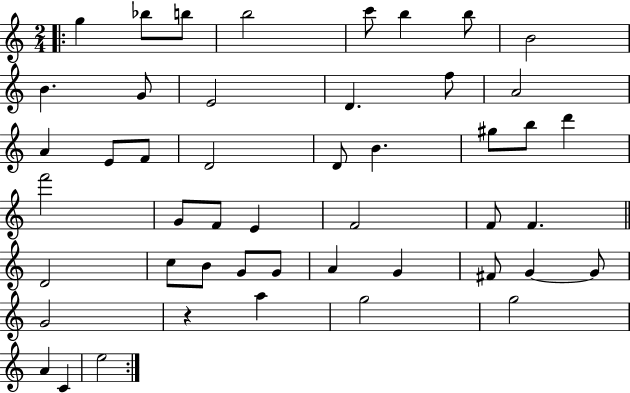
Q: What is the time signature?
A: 2/4